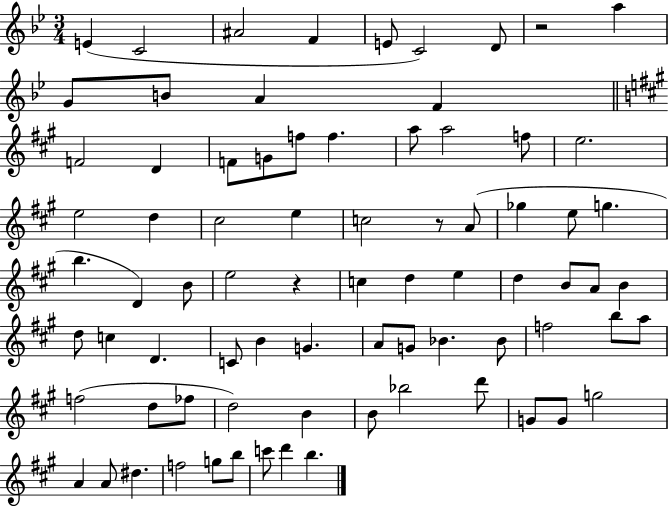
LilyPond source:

{
  \clef treble
  \numericTimeSignature
  \time 3/4
  \key bes \major
  e'4( c'2 | ais'2 f'4 | e'8 c'2) d'8 | r2 a''4 | \break g'8 b'8 a'4 f'4 | \bar "||" \break \key a \major f'2 d'4 | f'8 g'8 f''8 f''4. | a''8 a''2 f''8 | e''2. | \break e''2 d''4 | cis''2 e''4 | c''2 r8 a'8( | ges''4 e''8 g''4. | \break b''4. d'4) b'8 | e''2 r4 | c''4 d''4 e''4 | d''4 b'8 a'8 b'4 | \break d''8 c''4 d'4. | c'8 b'4 g'4. | a'8 g'8 bes'4. bes'8 | f''2 b''8 a''8 | \break f''2( d''8 fes''8 | d''2) b'4 | b'8 bes''2 d'''8 | g'8 g'8 g''2 | \break a'4 a'8 dis''4. | f''2 g''8 b''8 | c'''8 d'''4 b''4. | \bar "|."
}